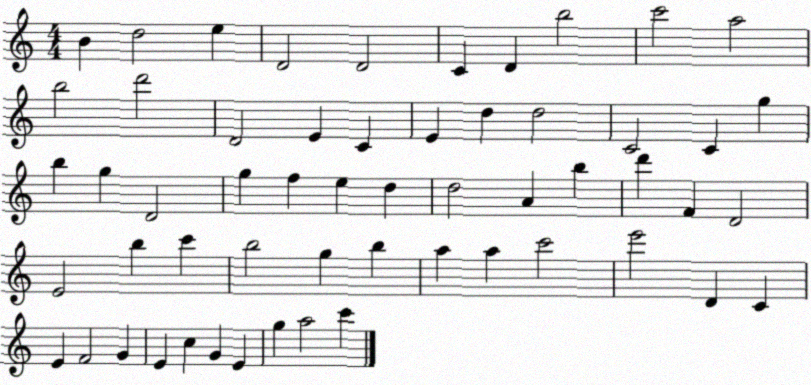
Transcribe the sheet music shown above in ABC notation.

X:1
T:
M:4/4
L:1/8
K:C
B2 d4 e2 | D4 D4 | C2 D2 b4 | c'4 a4 |
b4 d'4 | D4 E2 C2 | E2 d2 d4 | C4 C2 g2 |
b2 g2 D4 | g2 f2 e2 d2 | d4 A2 b2 | d'2 F2 D4 |
E4 b2 c'2 | b4 g2 b2 | a2 a2 c'4 | e'4 D2 C2 |
E2 F4 G2 | E2 c2 G2 E2 | g2 a4 c'2 |]